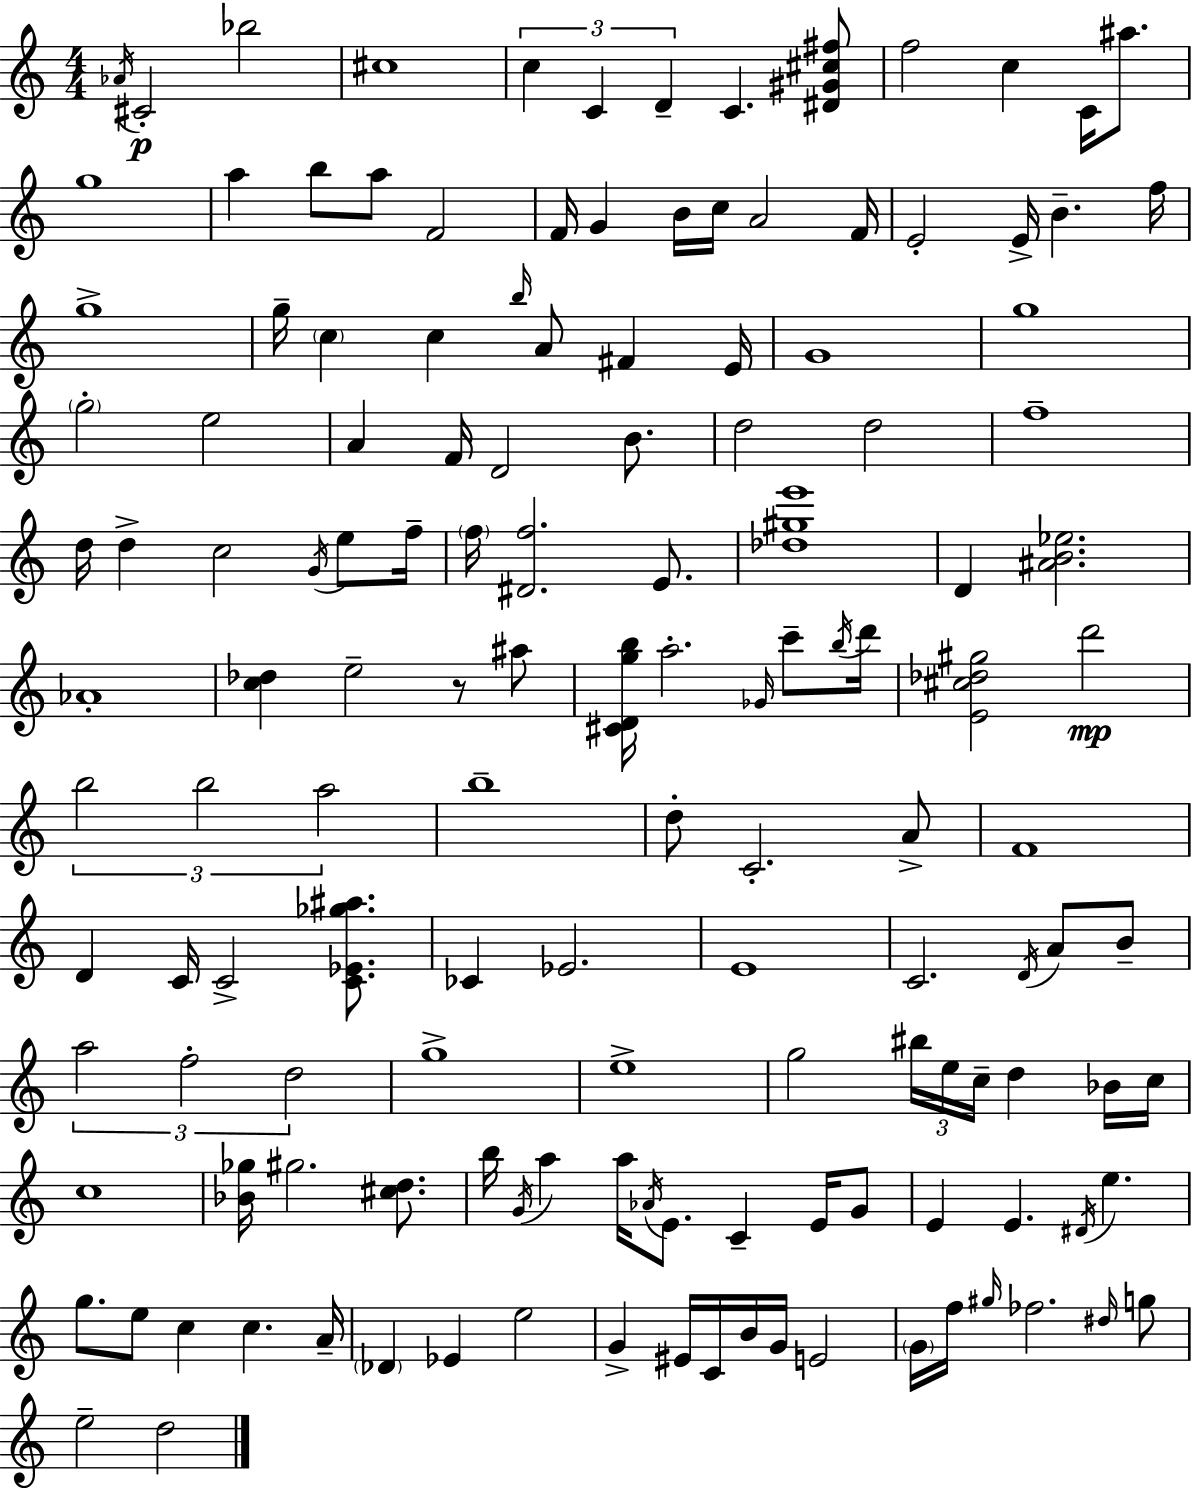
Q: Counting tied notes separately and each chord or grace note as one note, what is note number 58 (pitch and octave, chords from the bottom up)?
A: D4